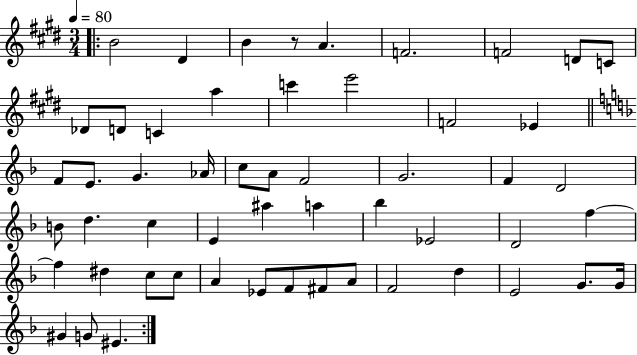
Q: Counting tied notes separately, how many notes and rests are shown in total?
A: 54